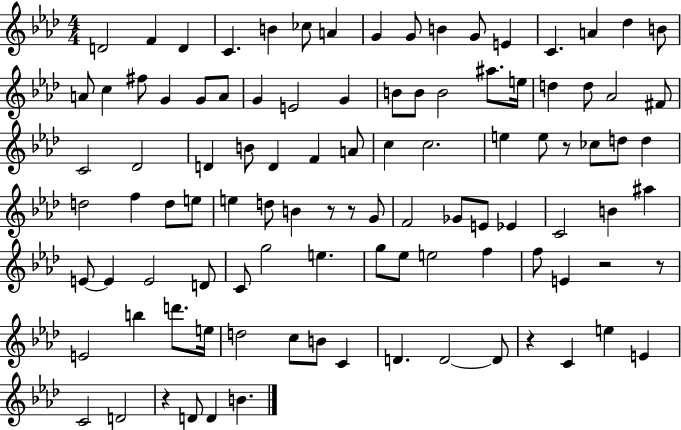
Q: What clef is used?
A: treble